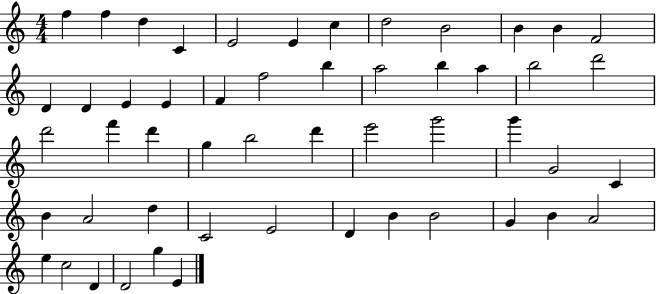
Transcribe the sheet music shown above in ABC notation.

X:1
T:
M:4/4
L:1/8
K:C
f2 f2 d2 C2 | E4 E2 c2 | d4 B4 | B2 B2 F4 |
D2 D2 E2 E2 | F2 f4 b2 | a4 b2 a2 | b4 d'4 |
d'4 f'2 d'2 | g2 b4 d'2 | e'4 g'4 | g'2 G4 C2 |
B2 A4 d2 | C4 E4 | D2 B2 B4 | G2 B2 A4 |
e2 c4 D2 | D4 g2 E2 |]